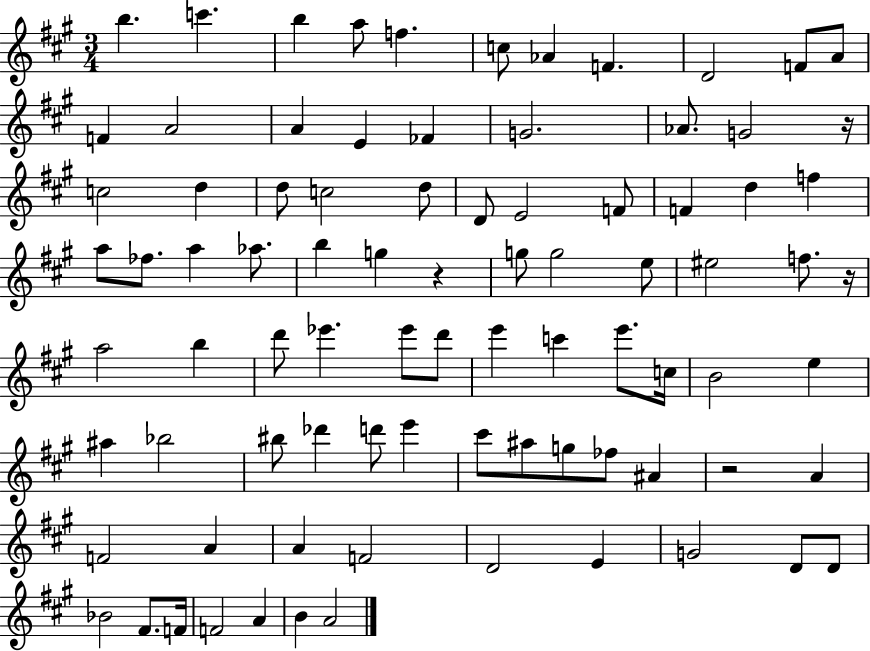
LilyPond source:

{
  \clef treble
  \numericTimeSignature
  \time 3/4
  \key a \major
  b''4. c'''4. | b''4 a''8 f''4. | c''8 aes'4 f'4. | d'2 f'8 a'8 | \break f'4 a'2 | a'4 e'4 fes'4 | g'2. | aes'8. g'2 r16 | \break c''2 d''4 | d''8 c''2 d''8 | d'8 e'2 f'8 | f'4 d''4 f''4 | \break a''8 fes''8. a''4 aes''8. | b''4 g''4 r4 | g''8 g''2 e''8 | eis''2 f''8. r16 | \break a''2 b''4 | d'''8 ees'''4. ees'''8 d'''8 | e'''4 c'''4 e'''8. c''16 | b'2 e''4 | \break ais''4 bes''2 | bis''8 des'''4 d'''8 e'''4 | cis'''8 ais''8 g''8 fes''8 ais'4 | r2 a'4 | \break f'2 a'4 | a'4 f'2 | d'2 e'4 | g'2 d'8 d'8 | \break bes'2 fis'8. f'16 | f'2 a'4 | b'4 a'2 | \bar "|."
}